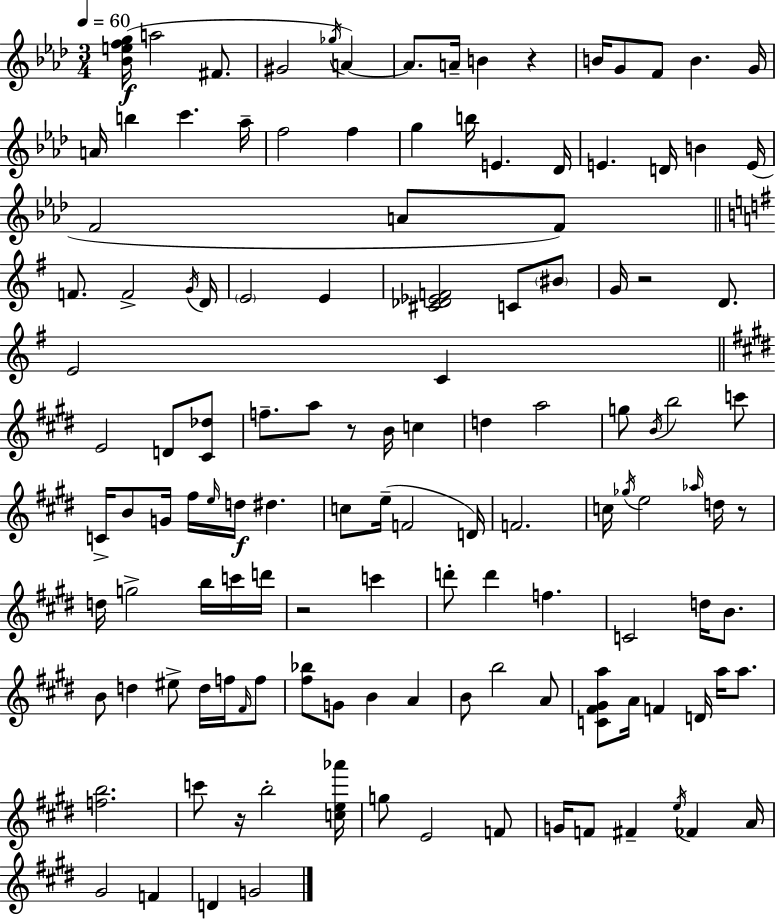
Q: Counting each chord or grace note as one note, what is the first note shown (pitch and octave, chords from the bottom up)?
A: [Bb4,E5,F5,G5]